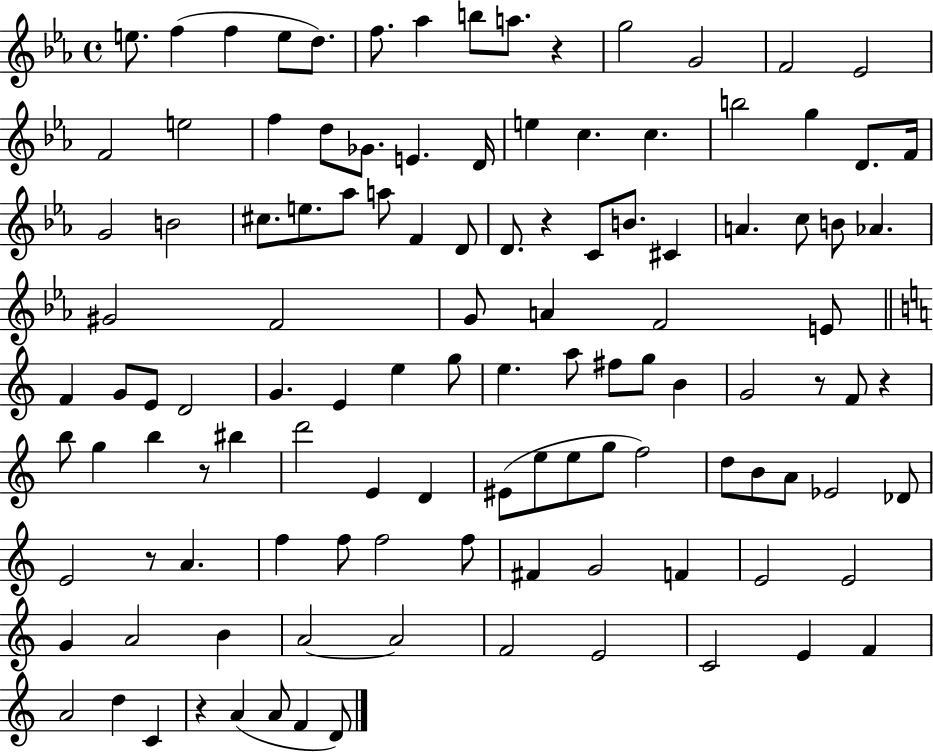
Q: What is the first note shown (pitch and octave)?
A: E5